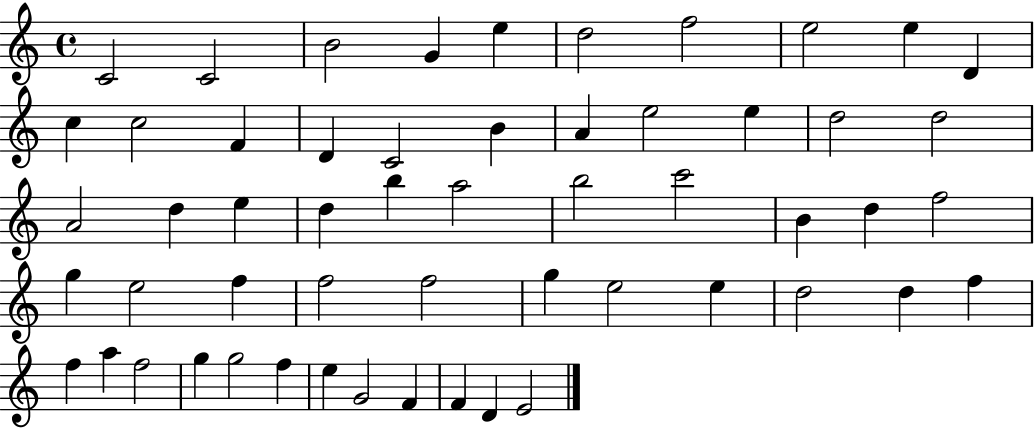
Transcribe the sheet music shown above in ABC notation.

X:1
T:
M:C
L:1/8
K:C
C4 C4 | B4 G2 e2 | d4 f4 | e4 e2 D2 |
c2 c4 F2 | D2 C4 B2 | A2 e4 e2 | d4 d4 |
A4 d2 e2 | d2 b2 a4 | b4 c'4 | B2 d2 f4 |
g2 e4 f2 | f4 f4 | g2 e4 e2 | d4 d2 f2 |
f2 a2 f4 | g2 g4 f2 | e2 G4 F2 | F2 D2 E4 |]